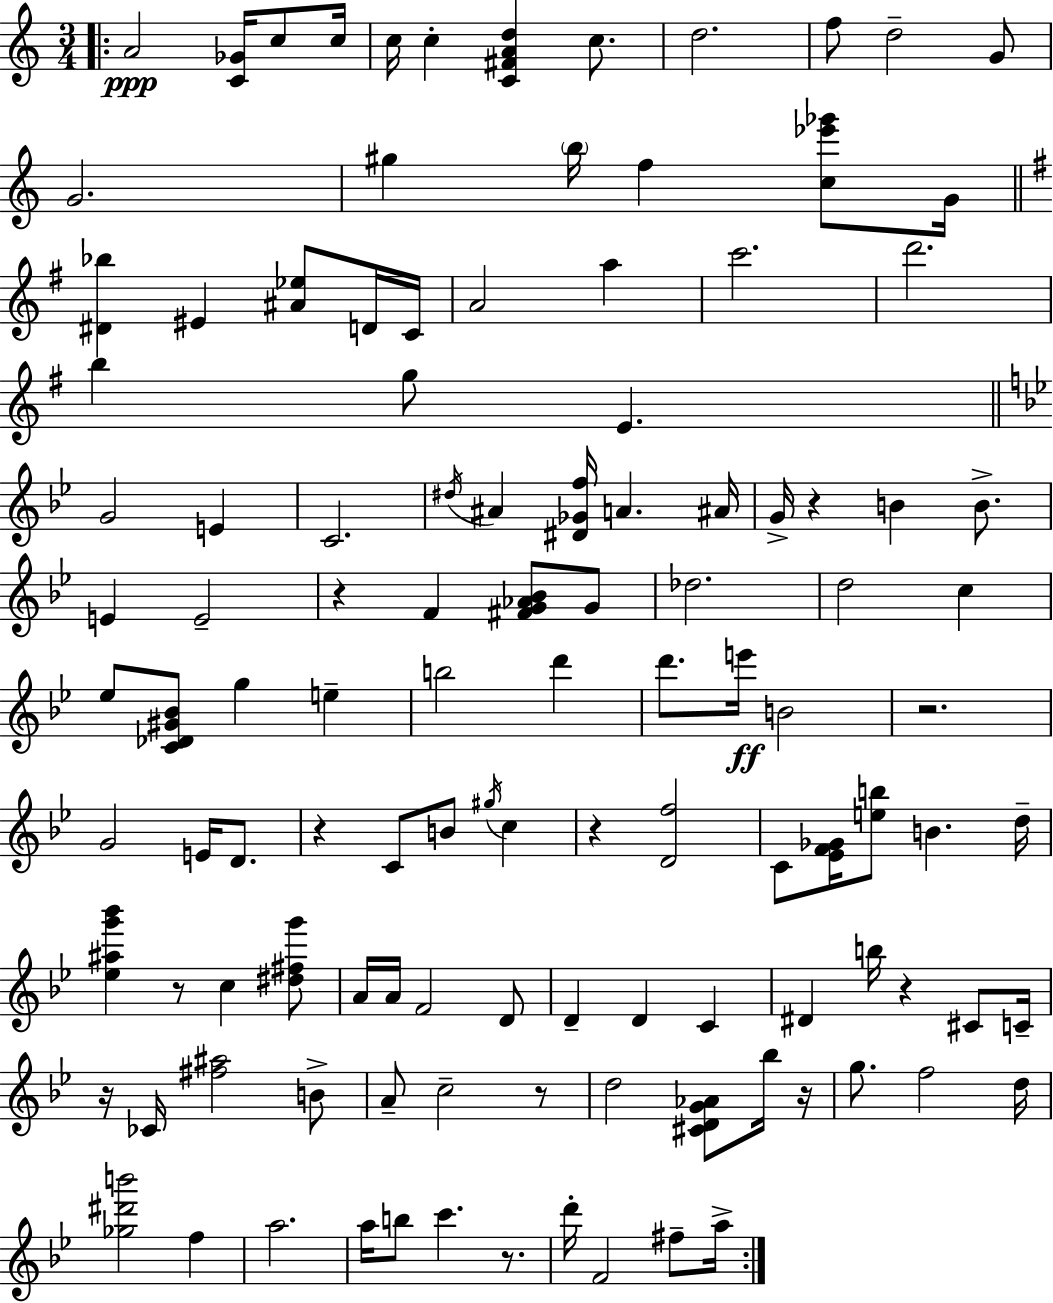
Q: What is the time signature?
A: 3/4